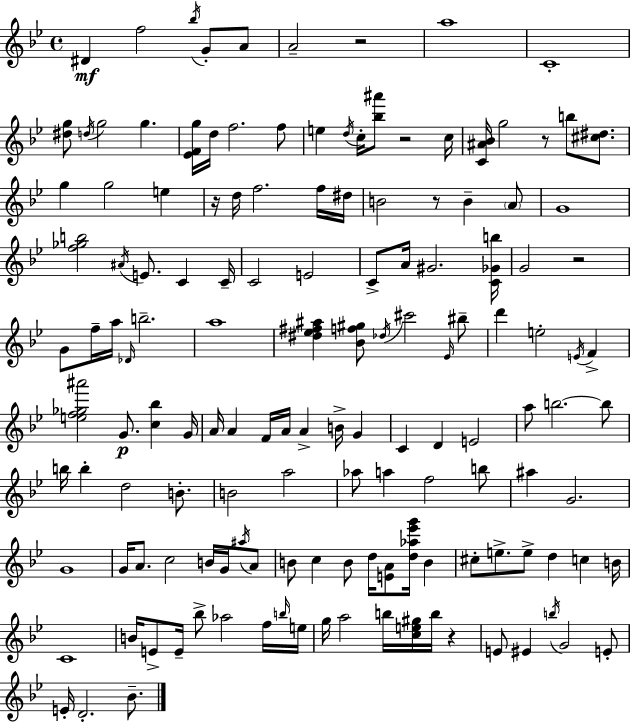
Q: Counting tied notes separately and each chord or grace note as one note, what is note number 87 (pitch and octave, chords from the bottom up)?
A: A5